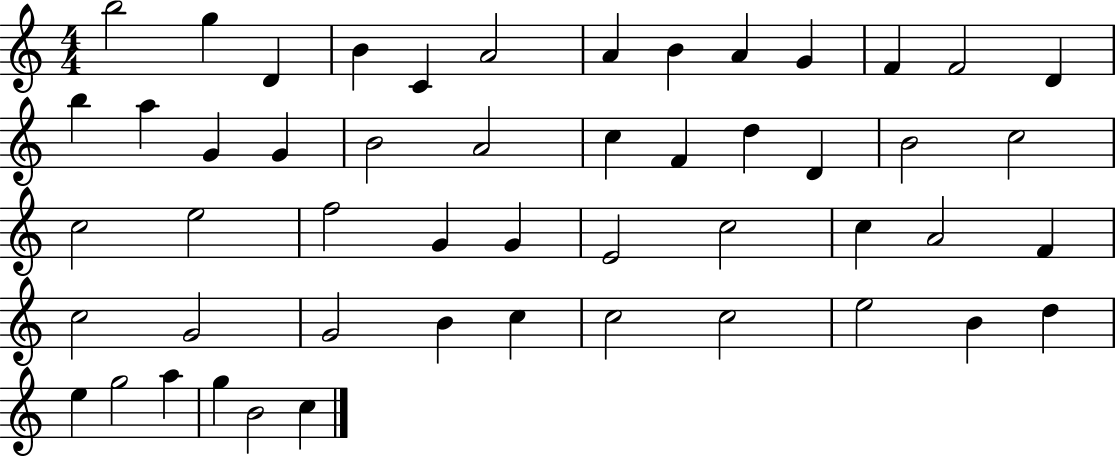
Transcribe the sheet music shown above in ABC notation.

X:1
T:
M:4/4
L:1/8
K:C
b4 g2 D2 | B2 C2 A4 | A2 B2 A2 G2 | F2 F4 D2 |
b2 a2 G2 G2 | B4 A4 | c2 F2 d2 D2 | B4 c4 |
c4 e4 | f4 G2 G2 | E4 c4 | c2 A4 F2 |
c4 G4 | G4 B2 c2 | c4 c4 | e4 B2 d2 |
e2 g4 a2 | g2 B4 c2 |]